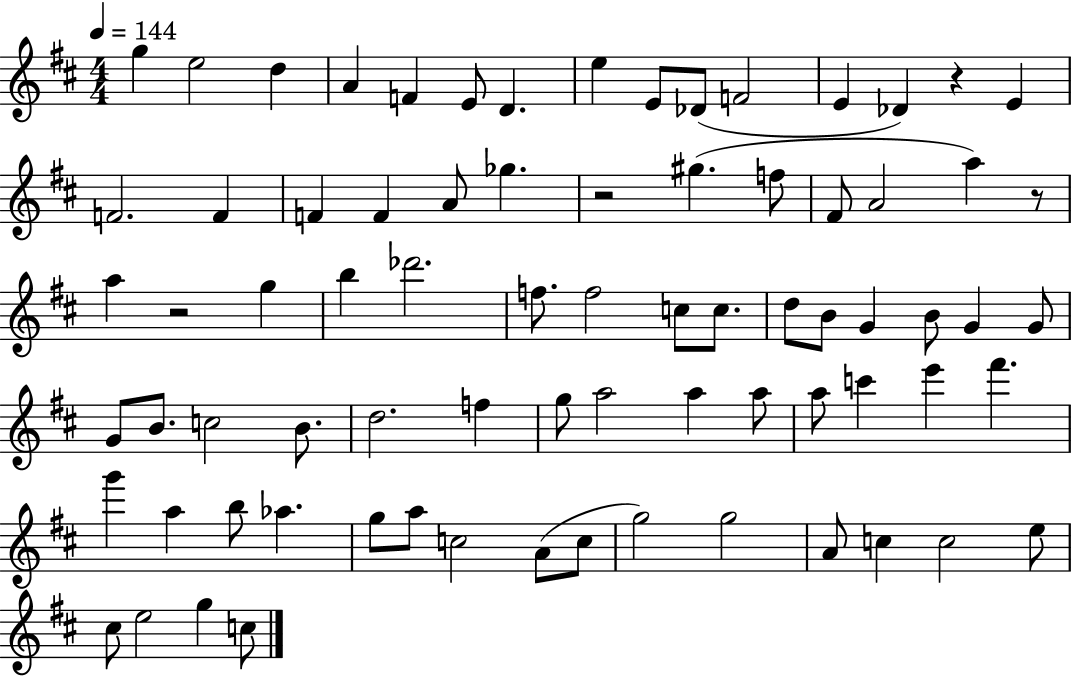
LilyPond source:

{
  \clef treble
  \numericTimeSignature
  \time 4/4
  \key d \major
  \tempo 4 = 144
  g''4 e''2 d''4 | a'4 f'4 e'8 d'4. | e''4 e'8 des'8( f'2 | e'4 des'4) r4 e'4 | \break f'2. f'4 | f'4 f'4 a'8 ges''4. | r2 gis''4.( f''8 | fis'8 a'2 a''4) r8 | \break a''4 r2 g''4 | b''4 des'''2. | f''8. f''2 c''8 c''8. | d''8 b'8 g'4 b'8 g'4 g'8 | \break g'8 b'8. c''2 b'8. | d''2. f''4 | g''8 a''2 a''4 a''8 | a''8 c'''4 e'''4 fis'''4. | \break g'''4 a''4 b''8 aes''4. | g''8 a''8 c''2 a'8( c''8 | g''2) g''2 | a'8 c''4 c''2 e''8 | \break cis''8 e''2 g''4 c''8 | \bar "|."
}